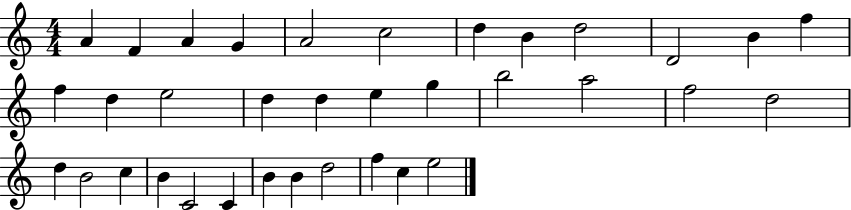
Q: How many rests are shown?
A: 0